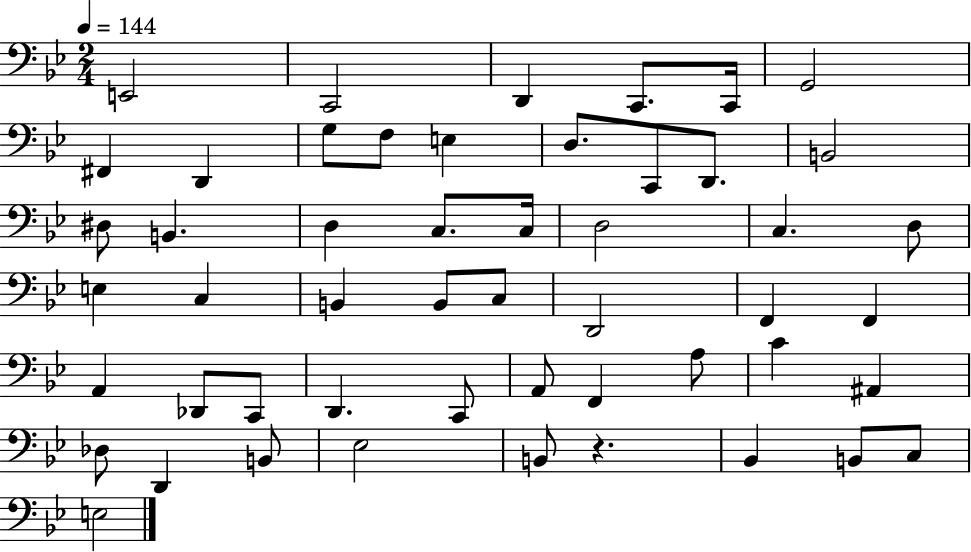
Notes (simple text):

E2/h C2/h D2/q C2/e. C2/s G2/h F#2/q D2/q G3/e F3/e E3/q D3/e. C2/e D2/e. B2/h D#3/e B2/q. D3/q C3/e. C3/s D3/h C3/q. D3/e E3/q C3/q B2/q B2/e C3/e D2/h F2/q F2/q A2/q Db2/e C2/e D2/q. C2/e A2/e F2/q A3/e C4/q A#2/q Db3/e D2/q B2/e Eb3/h B2/e R/q. Bb2/q B2/e C3/e E3/h